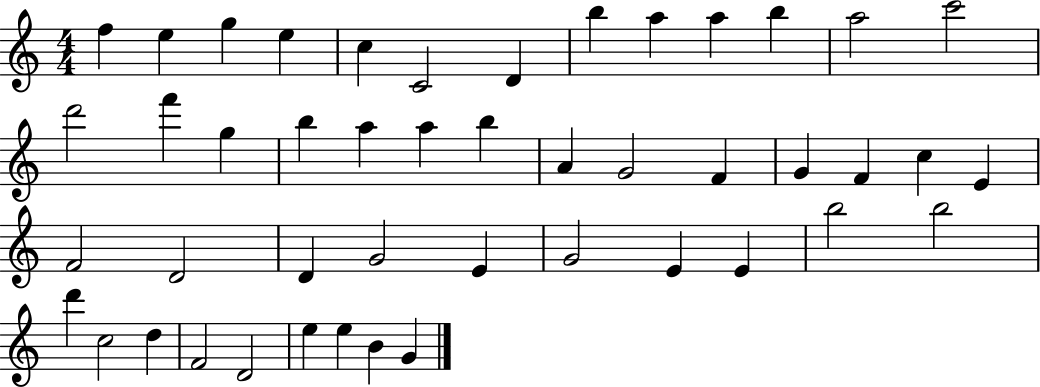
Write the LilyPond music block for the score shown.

{
  \clef treble
  \numericTimeSignature
  \time 4/4
  \key c \major
  f''4 e''4 g''4 e''4 | c''4 c'2 d'4 | b''4 a''4 a''4 b''4 | a''2 c'''2 | \break d'''2 f'''4 g''4 | b''4 a''4 a''4 b''4 | a'4 g'2 f'4 | g'4 f'4 c''4 e'4 | \break f'2 d'2 | d'4 g'2 e'4 | g'2 e'4 e'4 | b''2 b''2 | \break d'''4 c''2 d''4 | f'2 d'2 | e''4 e''4 b'4 g'4 | \bar "|."
}